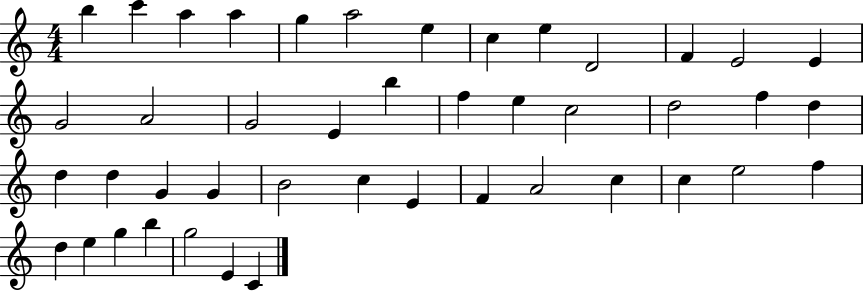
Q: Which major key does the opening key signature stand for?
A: C major